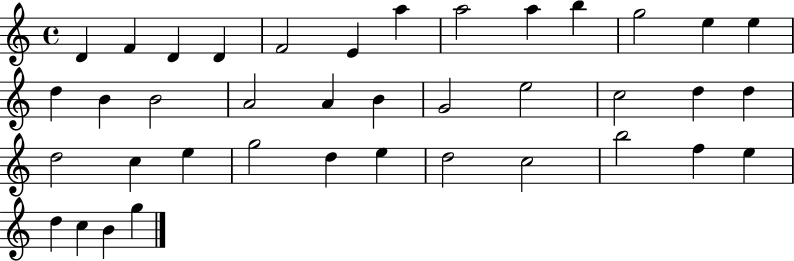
D4/q F4/q D4/q D4/q F4/h E4/q A5/q A5/h A5/q B5/q G5/h E5/q E5/q D5/q B4/q B4/h A4/h A4/q B4/q G4/h E5/h C5/h D5/q D5/q D5/h C5/q E5/q G5/h D5/q E5/q D5/h C5/h B5/h F5/q E5/q D5/q C5/q B4/q G5/q